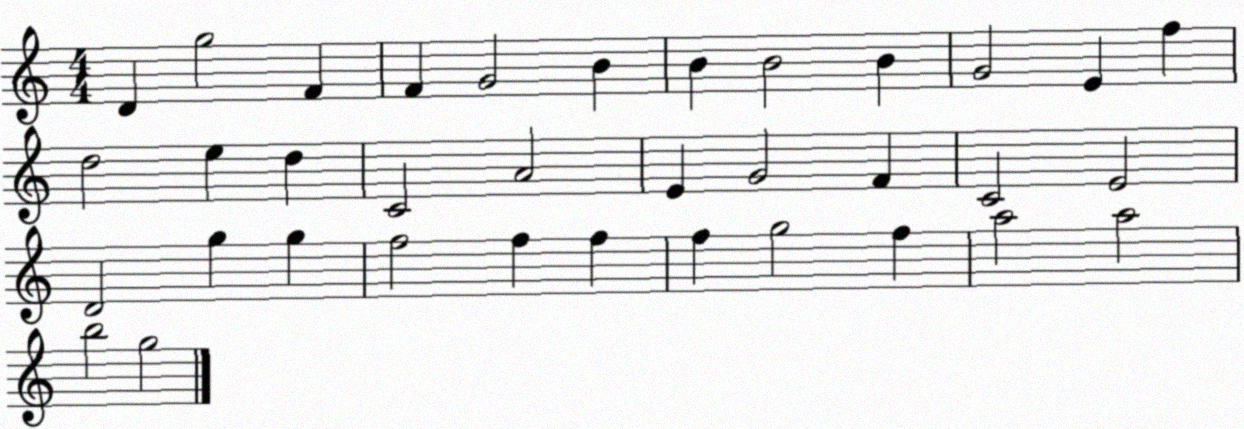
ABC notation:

X:1
T:
M:4/4
L:1/8
K:C
D2 g4 F2 | F2 G4 B2 | B2 B4 B2 | G4 E2 f2 |
d4 e2 d2 | C4 A4 | E2 G4 F2 | C4 E4 |
D4 g2 g2 | f4 f2 f2 | f2 g4 f2 | a4 a4 |
b4 g4 |]